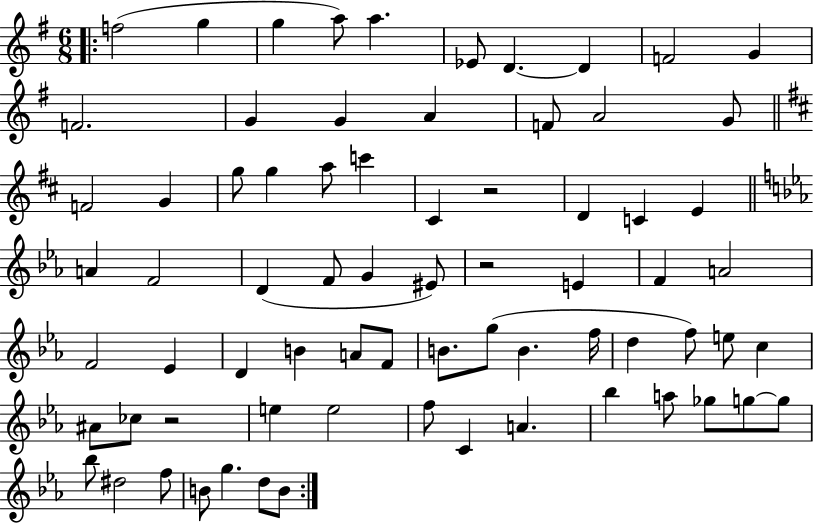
{
  \clef treble
  \numericTimeSignature
  \time 6/8
  \key g \major
  \repeat volta 2 { \bar ".|:" f''2( g''4 | g''4 a''8) a''4. | ees'8 d'4.~ d'4 | f'2 g'4 | \break f'2. | g'4 g'4 a'4 | f'8 a'2 g'8 | \bar "||" \break \key d \major f'2 g'4 | g''8 g''4 a''8 c'''4 | cis'4 r2 | d'4 c'4 e'4 | \break \bar "||" \break \key ees \major a'4 f'2 | d'4( f'8 g'4 eis'8) | r2 e'4 | f'4 a'2 | \break f'2 ees'4 | d'4 b'4 a'8 f'8 | b'8. g''8( b'4. f''16 | d''4 f''8) e''8 c''4 | \break ais'8 ces''8 r2 | e''4 e''2 | f''8 c'4 a'4. | bes''4 a''8 ges''8 g''8~ g''8 | \break bes''8 dis''2 f''8 | b'8 g''4. d''8 b'8 | }
}